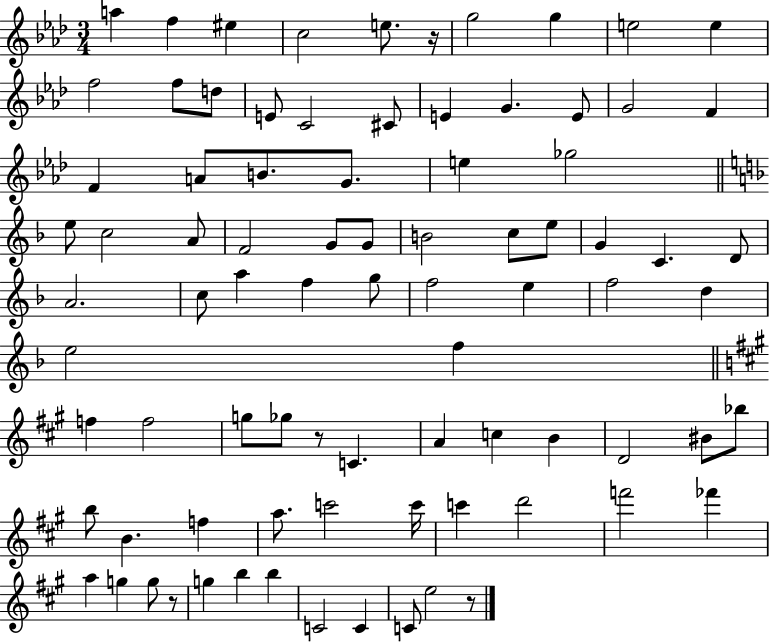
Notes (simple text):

A5/q F5/q E#5/q C5/h E5/e. R/s G5/h G5/q E5/h E5/q F5/h F5/e D5/e E4/e C4/h C#4/e E4/q G4/q. E4/e G4/h F4/q F4/q A4/e B4/e. G4/e. E5/q Gb5/h E5/e C5/h A4/e F4/h G4/e G4/e B4/h C5/e E5/e G4/q C4/q. D4/e A4/h. C5/e A5/q F5/q G5/e F5/h E5/q F5/h D5/q E5/h F5/q F5/q F5/h G5/e Gb5/e R/e C4/q. A4/q C5/q B4/q D4/h B#4/e Bb5/e B5/e B4/q. F5/q A5/e. C6/h C6/s C6/q D6/h F6/h Fb6/q A5/q G5/q G5/e R/e G5/q B5/q B5/q C4/h C4/q C4/e E5/h R/e